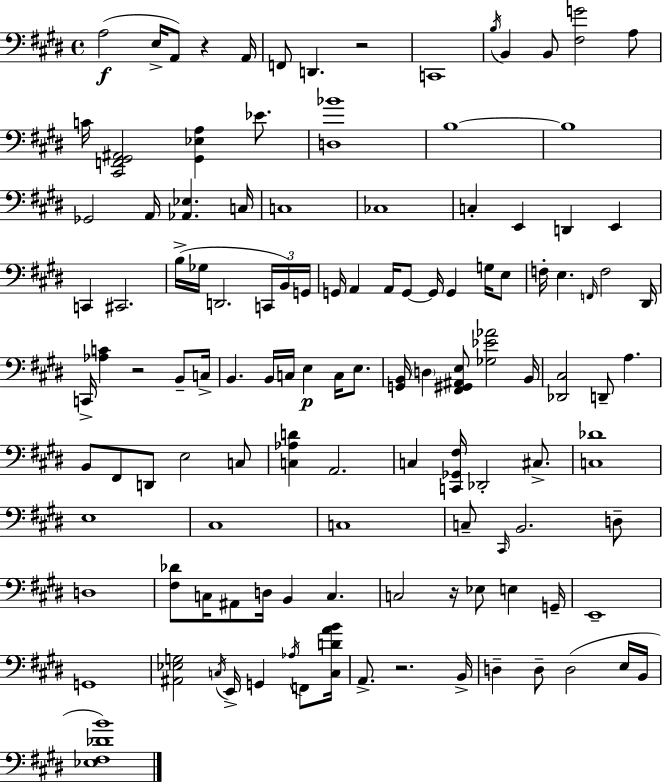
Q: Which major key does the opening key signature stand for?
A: E major